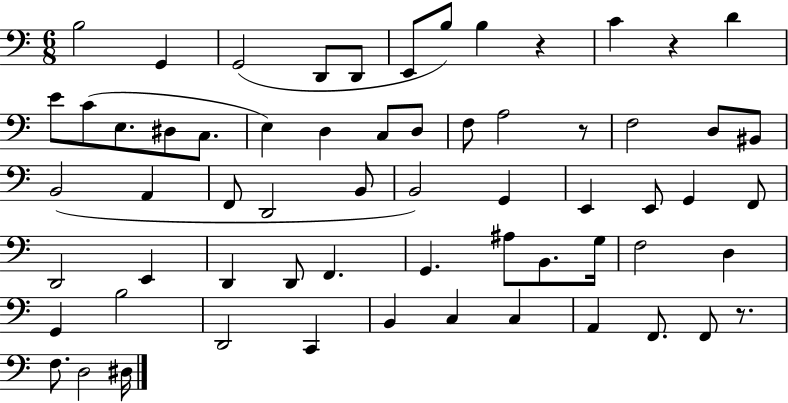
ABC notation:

X:1
T:
M:6/8
L:1/8
K:C clef=bass
B,4 G,,2 | (G,,4 D,, D,, | E,, B,) B,2 z2 | C2 z2 D2 |
E (C E,3/2 ^D, C,3/2 | E,2) D,2 C, D, | F, A,4 z | F,4 D, ^B,, |
(B,,4 A,,2 | F,, D,,4 B,, | B,,4) G,,2 | E,,2 E,, G,,2 F,, |
D,,4 E,,2 | D,,2 D,, F,,3 | G,,3 ^A, B,,3/2 G,/2 | F,4 D,2 |
G,,2 B,4 | D,,4 C,,2 | B,,2 C,2 C,2 | A,,2 F,,3/2 F,, z3/2 |
F,3/2 D,4 ^D,/2 |]